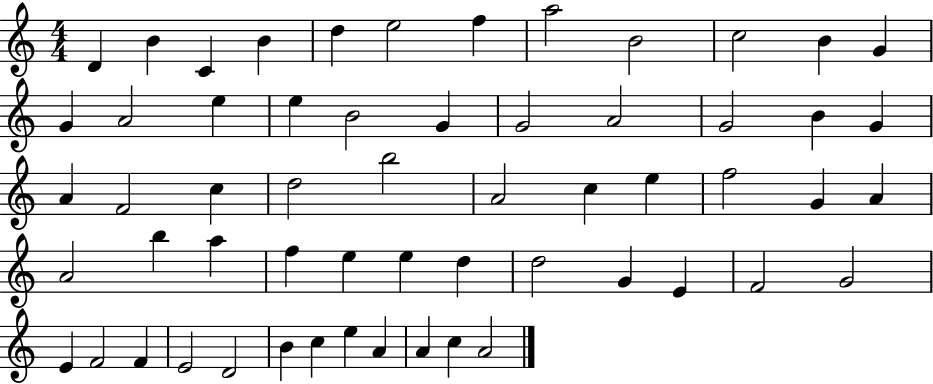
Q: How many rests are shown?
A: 0